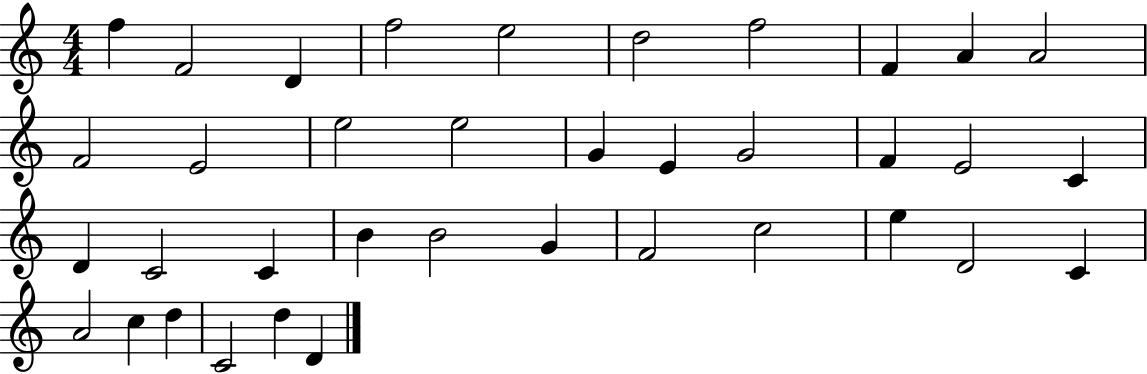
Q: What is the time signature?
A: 4/4